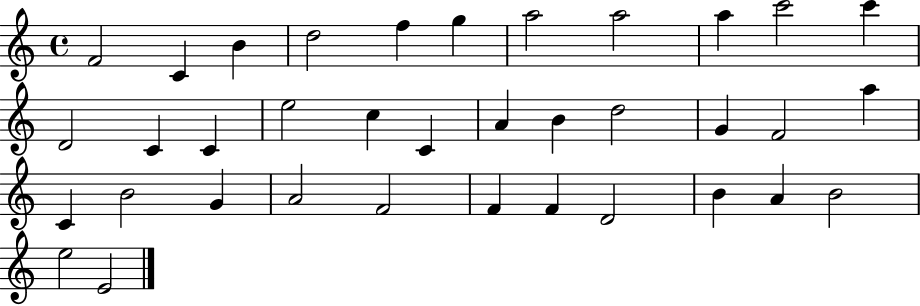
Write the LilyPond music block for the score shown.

{
  \clef treble
  \time 4/4
  \defaultTimeSignature
  \key c \major
  f'2 c'4 b'4 | d''2 f''4 g''4 | a''2 a''2 | a''4 c'''2 c'''4 | \break d'2 c'4 c'4 | e''2 c''4 c'4 | a'4 b'4 d''2 | g'4 f'2 a''4 | \break c'4 b'2 g'4 | a'2 f'2 | f'4 f'4 d'2 | b'4 a'4 b'2 | \break e''2 e'2 | \bar "|."
}